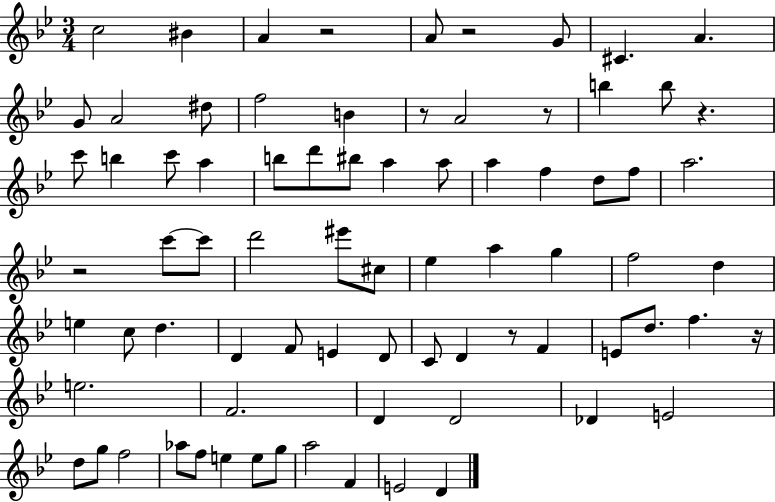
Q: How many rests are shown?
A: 8